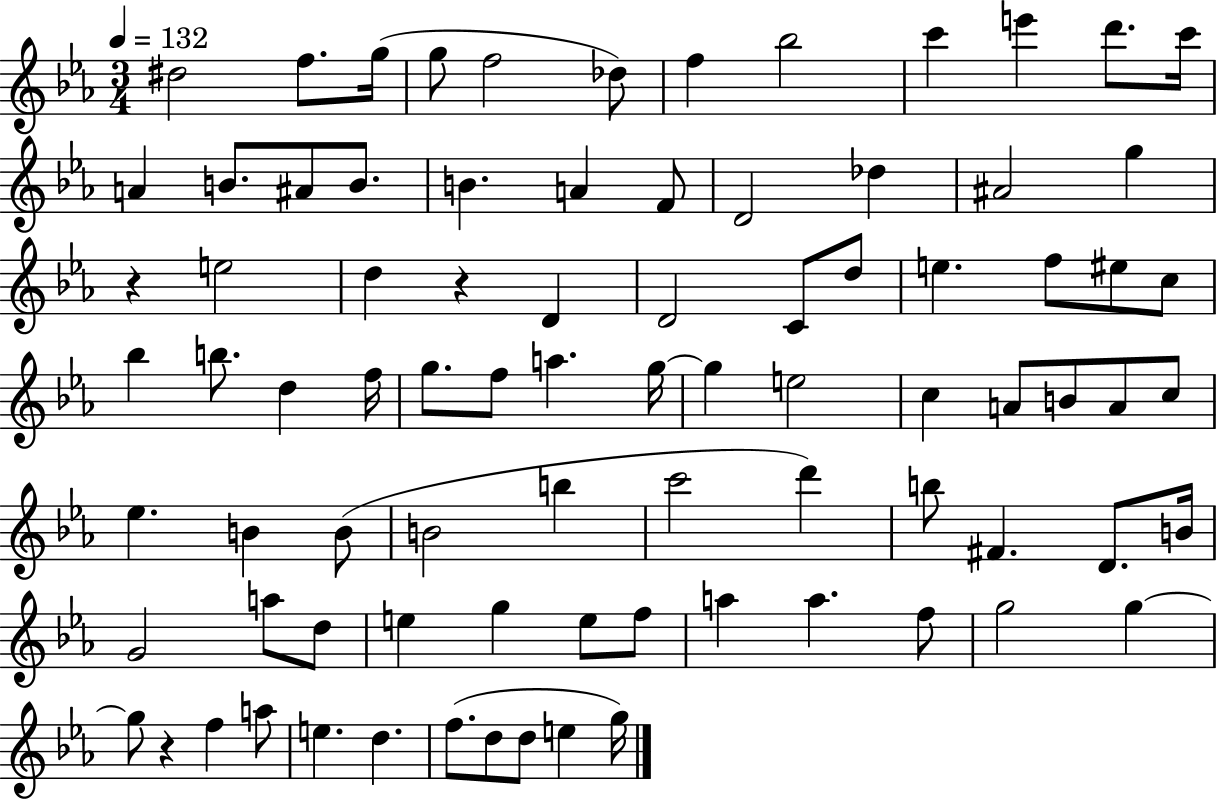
D#5/h F5/e. G5/s G5/e F5/h Db5/e F5/q Bb5/h C6/q E6/q D6/e. C6/s A4/q B4/e. A#4/e B4/e. B4/q. A4/q F4/e D4/h Db5/q A#4/h G5/q R/q E5/h D5/q R/q D4/q D4/h C4/e D5/e E5/q. F5/e E#5/e C5/e Bb5/q B5/e. D5/q F5/s G5/e. F5/e A5/q. G5/s G5/q E5/h C5/q A4/e B4/e A4/e C5/e Eb5/q. B4/q B4/e B4/h B5/q C6/h D6/q B5/e F#4/q. D4/e. B4/s G4/h A5/e D5/e E5/q G5/q E5/e F5/e A5/q A5/q. F5/e G5/h G5/q G5/e R/q F5/q A5/e E5/q. D5/q. F5/e. D5/e D5/e E5/q G5/s